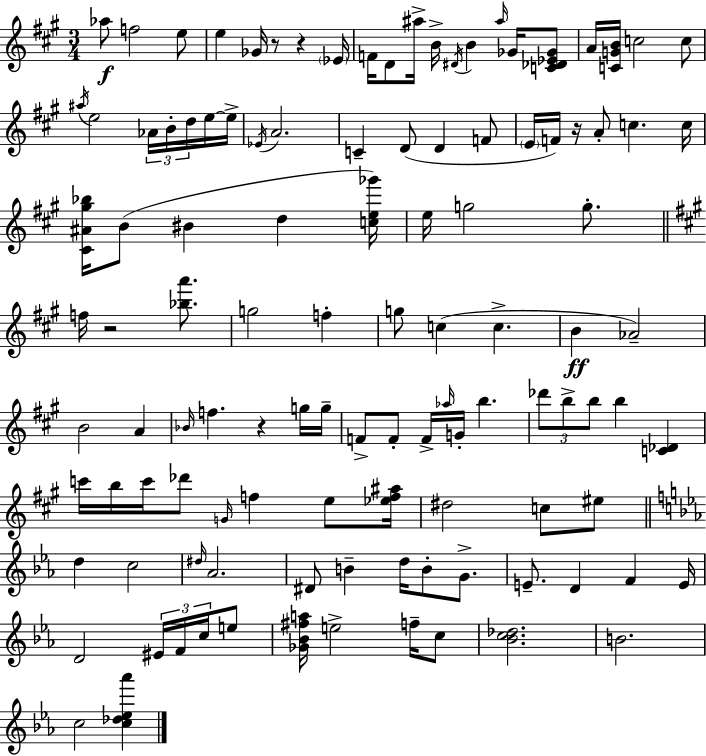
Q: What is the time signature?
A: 3/4